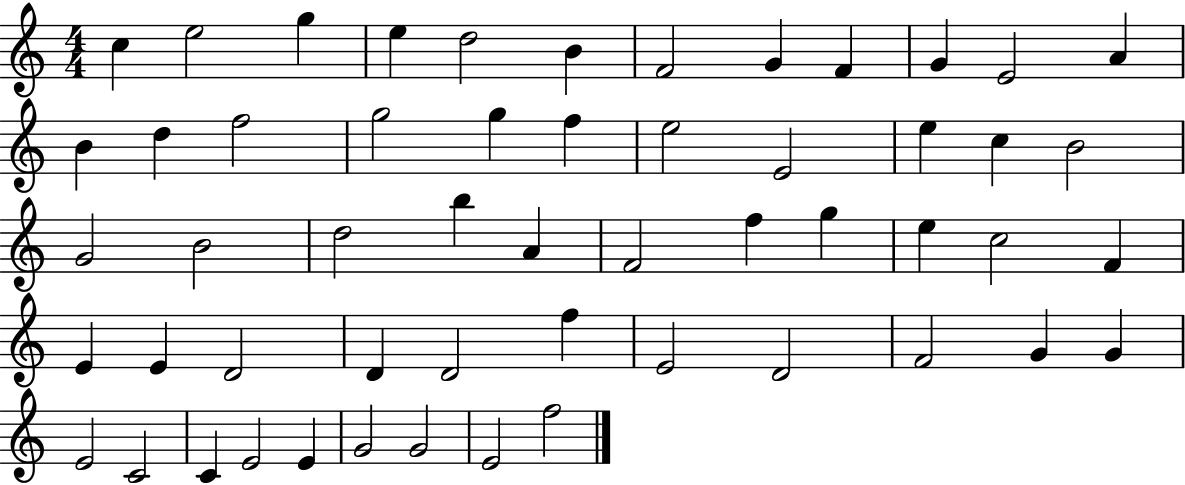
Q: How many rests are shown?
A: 0